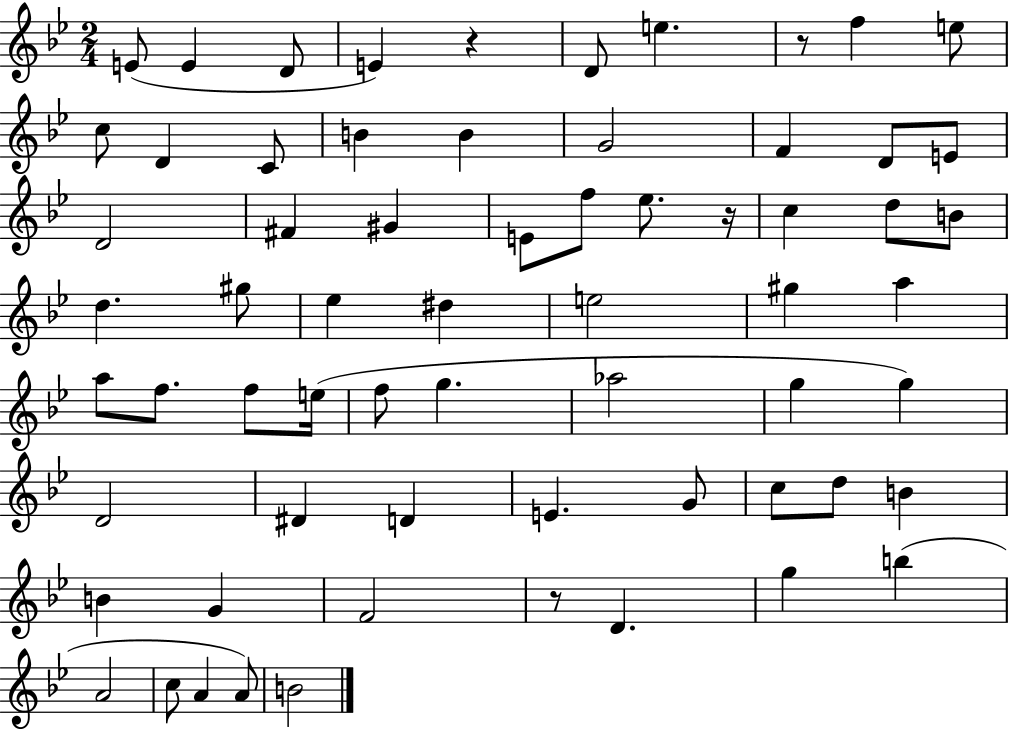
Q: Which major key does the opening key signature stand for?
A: Bb major